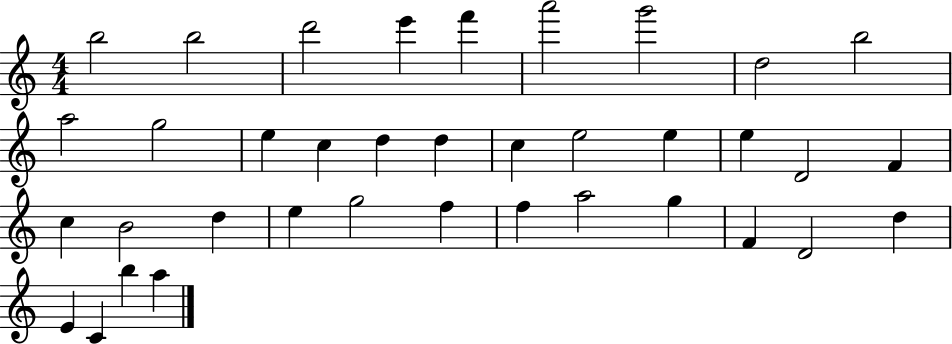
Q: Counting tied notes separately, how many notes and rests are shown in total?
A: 37